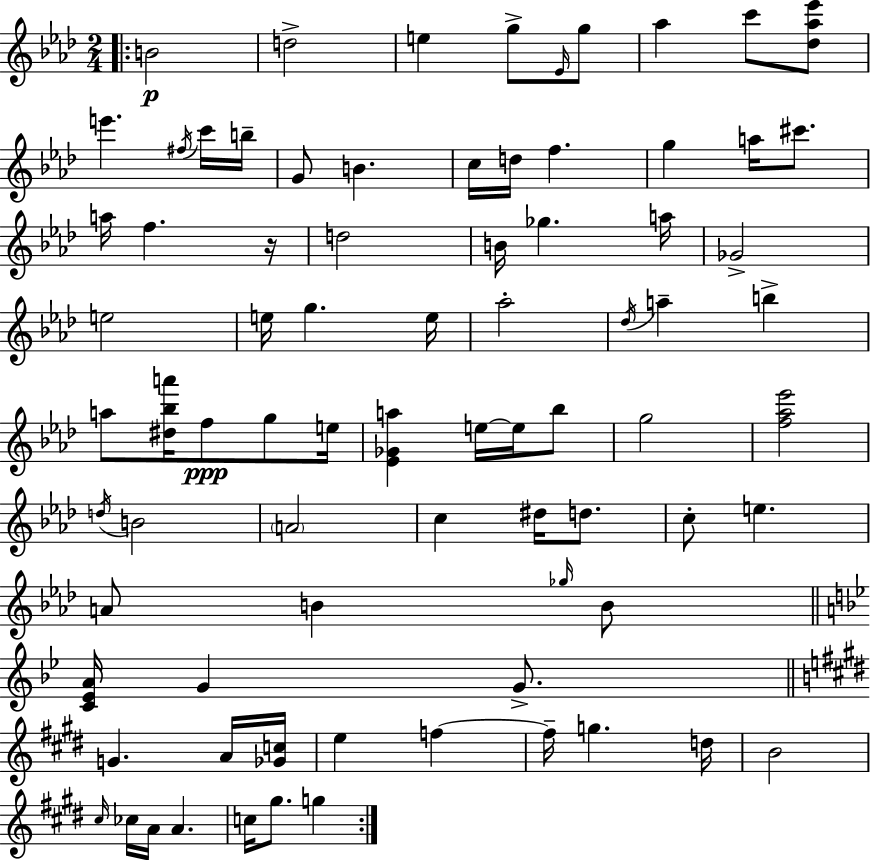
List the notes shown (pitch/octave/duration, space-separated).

B4/h D5/h E5/q G5/e {Eb4/s} G5/e Ab5/q C6/e [Db5,Ab5,Eb6]/e E6/q. {F#5/s} C6/s B5/s G4/e B4/q. C5/s D5/s F5/q. G5/q A5/s C#6/e. A5/s F5/q. R/s D5/h B4/s Gb5/q. A5/s Gb4/h E5/h E5/s G5/q. E5/s Ab5/h {Db5/s} A5/q B5/q A5/e [D#5,Bb5,A6]/s F5/e G5/e E5/s [Eb4,Gb4,A5]/q E5/s E5/s Bb5/e G5/h [F5,Ab5,Eb6]/h {D5/s} B4/h A4/h C5/q D#5/s D5/e. C5/e E5/q. A4/e B4/q {Gb5/s} B4/e [C4,Eb4,A4]/s G4/q G4/e. G4/q. A4/s [Gb4,C5]/s E5/q F5/q F5/s G5/q. D5/s B4/h {C#5/s} Cb5/s A4/s A4/q. C5/s G#5/e. G5/q